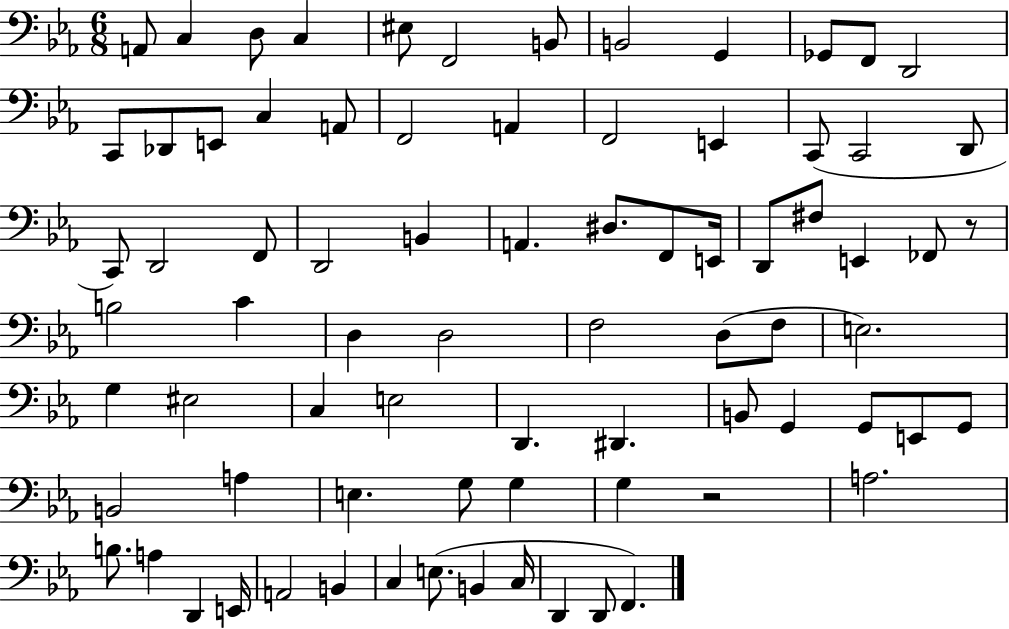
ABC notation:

X:1
T:
M:6/8
L:1/8
K:Eb clef=bass
=A,, C,2 D, C,2 | ^E, F,,4 =B,, | =B,,4 G,,2 | _G,, F,, D,,4 |
C,, _D,, =E,, C,2 =A,, | F,,4 =A,,2 | F,,4 =E,,2 | (C,, C,,4 D,, |
C,,) D,,4 F,, | D,,4 =B,,2 | =A,,3 ^D,3/2 F,, =E,,/2 | D,, ^F, =E,,2 _F,, z |
=B,4 C2 | D,2 D,4 | F,4 (D, F, | =E,6) |
G,2 ^E,4 | C,2 =E,4 | D,,3 ^D,,3 | =B,, G,,2 G,, =E,, G,, |
=B,,4 =A,2 | =E,3 G, G,2 | G,2 z4 | =A,6 |
=B,3/2 =A,2 D,,2 =E,,/2 | =A,,4 =B,,2 | C,2 (=E,3/2 =B,,2 C,/2 | D,,2 D,, F,,3) |]